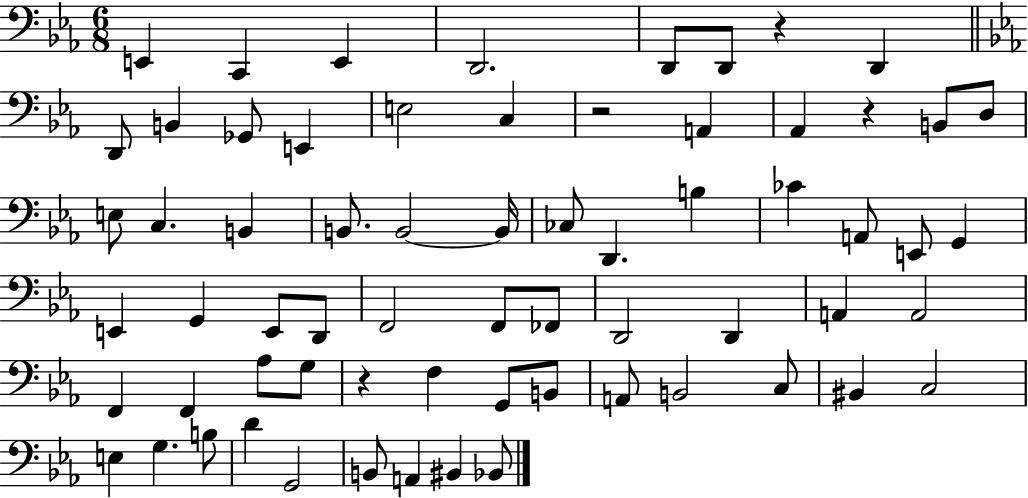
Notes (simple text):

E2/q C2/q E2/q D2/h. D2/e D2/e R/q D2/q D2/e B2/q Gb2/e E2/q E3/h C3/q R/h A2/q Ab2/q R/q B2/e D3/e E3/e C3/q. B2/q B2/e. B2/h B2/s Cb3/e D2/q. B3/q Cb4/q A2/e E2/e G2/q E2/q G2/q E2/e D2/e F2/h F2/e Fb2/e D2/h D2/q A2/q A2/h F2/q F2/q Ab3/e G3/e R/q F3/q G2/e B2/e A2/e B2/h C3/e B#2/q C3/h E3/q G3/q. B3/e D4/q G2/h B2/e A2/q B#2/q Bb2/e